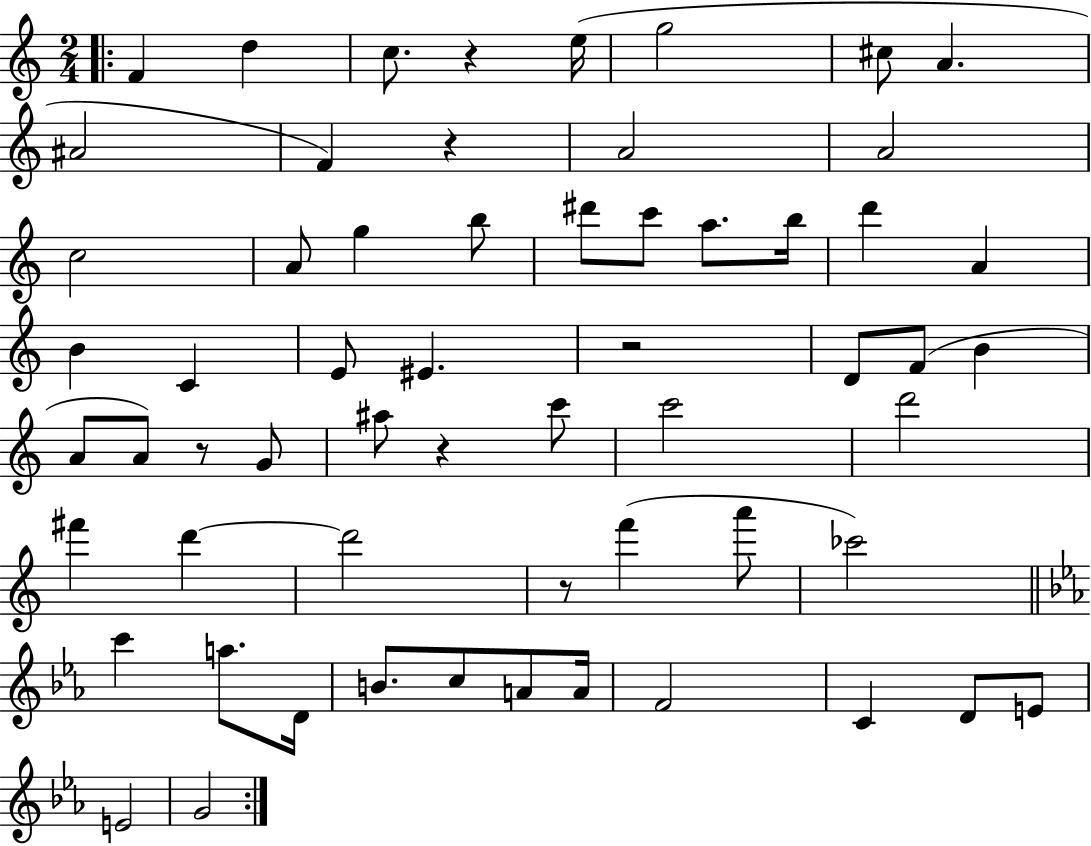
X:1
T:
M:2/4
L:1/8
K:C
|: F2 d2 | c3/2 z2 (e/2 | g4 | ^c A3 |
^A4 | F2) z2 | A4 | A4 |
c4 | A g2 b | ^d' c' a3/2 b/2 | d'2 A2 |
B2 C2 | E ^E3 | z4 | D (F B2 |
A A) z G | ^a z2 c' | c'4 | d'4 |
^f'2 d'2- | d'4 | z (f'2 a' | _c'4) ||
K:Cm
c'2 =a3/2 D/2 | =B3/2 c =A =A/2 | F4 | C2 D =E |
=E4 | G4 :|